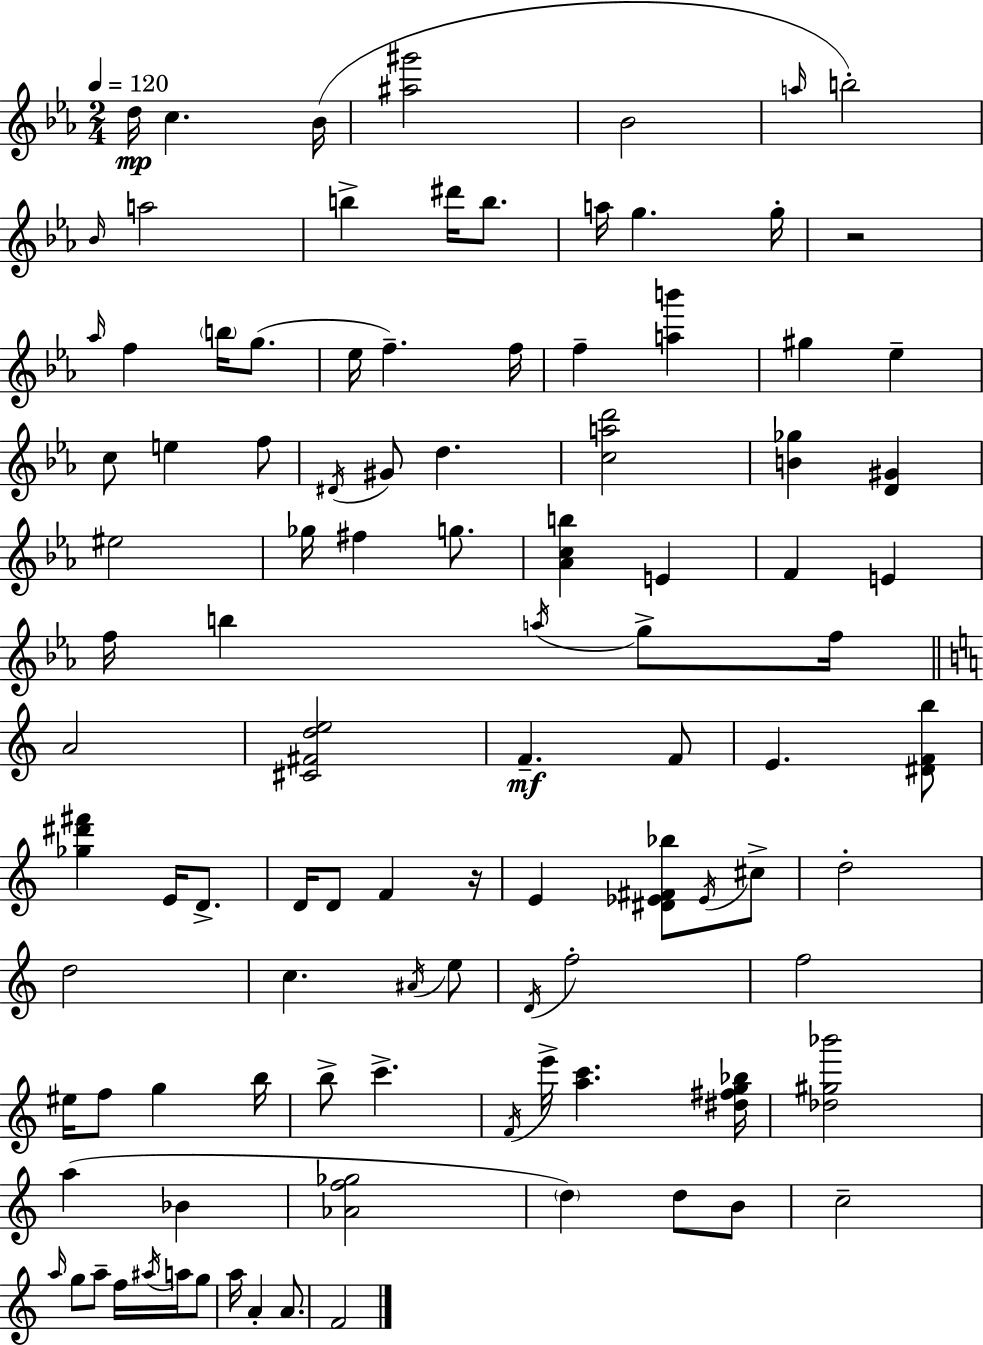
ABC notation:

X:1
T:
M:2/4
L:1/8
Q:1/4=120
K:Eb
!mp!d/2 c3 (B/2 | [^a^g']4 | B4 | {=a/2} .=b4) |
{B/2} =a4 | !accent!=b2 ^d'/2 =b3/2 | =a/2 g3 .g/2 | z4 |
{a/2} f2 =b/2 (g3/2 | e/2 !tenuto!f3) f/2 | !tenuto!f2 [=a=b']2 | ^g2 !tenuto!e2 |
c =e2 f | {/^D/2} ^G =d3 | [c=ad']4 | [=B_g]2 [D^G]2 |
^e4 | _g/2 ^f2 =g3/2 | [Ac=b]2 =E2 | F2 =E2 |
f/2 =b2 {/=a/2} !accent!g f/2 ||
K:Am
A4 | [^C^Fde]4 | !mf!!tenuto!F3 F | E3 [^DFb] |
[_g^d'^f']2 E/2 !accent!=D3/2 | D/2 D F2 z/2 | E2 [^D_E^F_b] {/_E/2} !accent!^c | .d4 |
d4 | c3 {/^A/2} e | {/D/2} .f4 | f4 |
^e/2 f g2 b/2 | !accent!b !accent!c'3 | {/F/2} !accent!e'/2 [ac']3 [^d^fg_b]/2 | [_d^g_b']4 |
(a2 _B2 | [_Af_g]4 | d2) d B | !tenuto!c4 |
{a/2} g !tenuto!a f/2 {/^a/2} =a/2 g | a/2 .A2 A3/2 | F4 |]